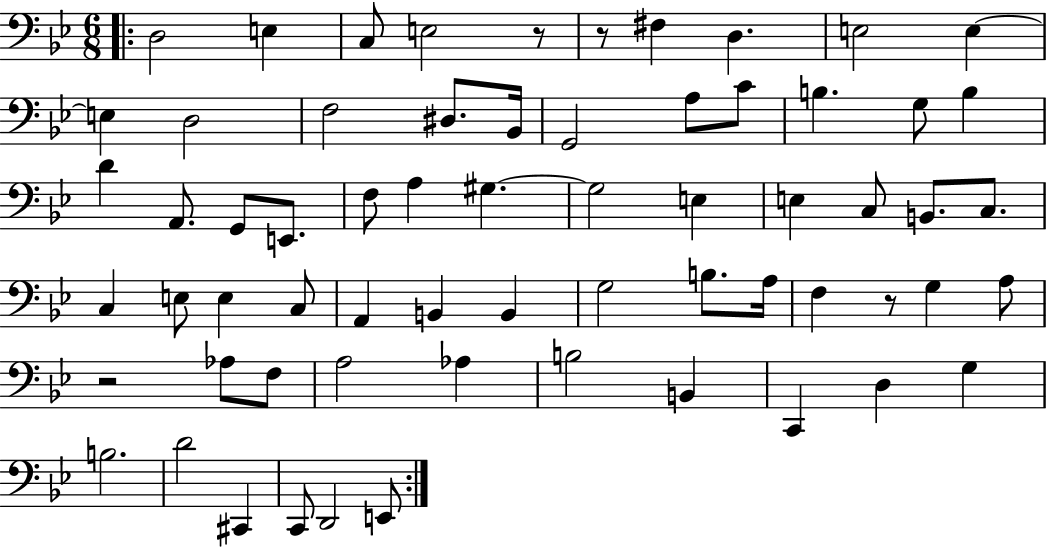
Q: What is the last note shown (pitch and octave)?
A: E2